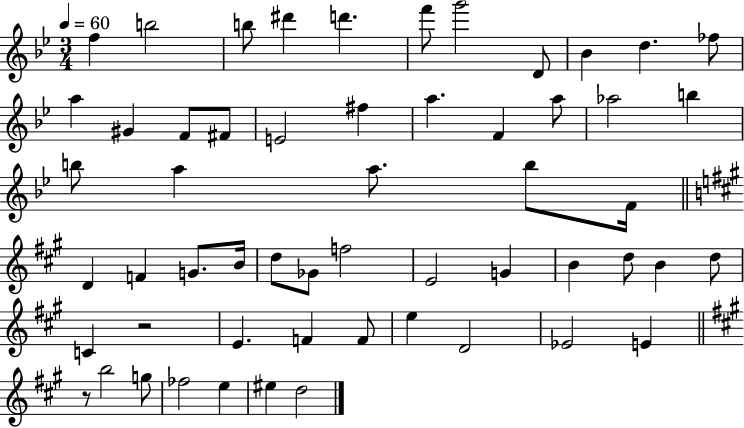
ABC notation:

X:1
T:
M:3/4
L:1/8
Q:1/4=60
K:Bb
f2 =b4 | =b ^d'2 =d'3 | f' g'4 D | B2 d3 _f |
a2 ^G2 F ^F | =E4 ^f2 | a3 F2 a | _a4 =b2 |
=b a2 a3/2 =b F/2 ||
K:A
D2 =F2 =G3/2 B/2 | d _G =f4 | E4 =G2 | B2 d B2 d |
=C2 z4 | E3 =F2 =F | e2 D4 | _E4 =E2 ||
K:A
z b4 =g | _f4 e2 | ^e2 d4 |]